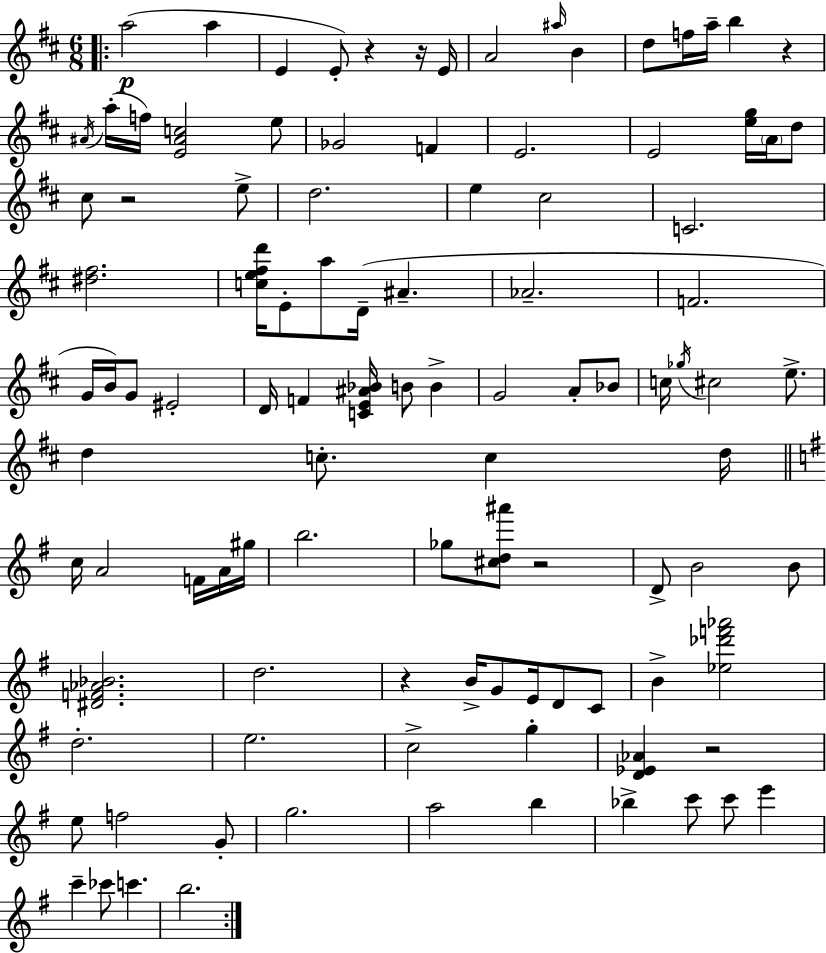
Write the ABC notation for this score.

X:1
T:
M:6/8
L:1/8
K:D
|: (!p!a4 a2 | E2 .E) z2 z/2 E/2 | A4 {^a/2} B2 | d =f/2 !tenuto!a/2 b2 z2 |
{/^A/2} (.=a/2 =f/2) [E^A=c]4 e | _G4 =F2 | E6 | E4 [eg]/2 A/2 d |
c z4 !accent!e | d6 | e2 c4 | =C6 |
[^df]6 | [=cefd']/2 .E a (!tenuto!D/2 !tenuto!^A3 | !tenuto!_A6 | =F6 |
G/2 B/2) G .^E4 | D/2 =F2 [=CE^A_B]/2 =B !accent!=B2 | G4 .A _B | =c/2 {/_g/2} ^c4 !accent!e3/2 |
d2 .=c3/2 =c2 d/2 ||
K:G
c/2 A4 =F/2 A/2 ^g/2 | b6 | _g [^cd^a'] z4 | !accent!D B4 B |
[^D=F_A_B]6 | d6 | z2 !accent!B/2 G E/2 D C | !accent!B2 [_e_d'=f'_a']4 |
.d6 | e6 | !accent!c4 .g2 | [D_E_A]2 z4 |
e =f4 .G | g6 | a4 b2 | !accent!_b2 c' c' e'2 |
!tenuto!c'2 _c' =c'3 | b6 :|